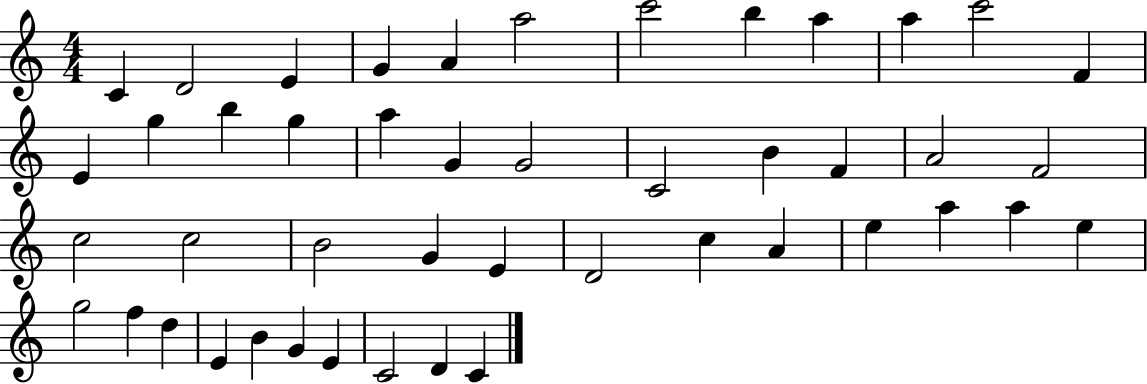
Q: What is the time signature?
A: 4/4